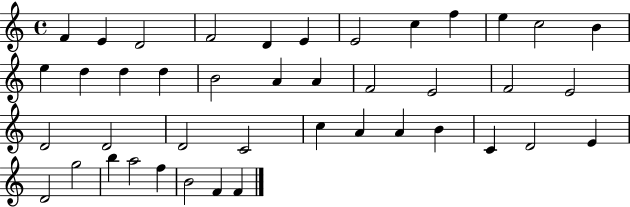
F4/q E4/q D4/h F4/h D4/q E4/q E4/h C5/q F5/q E5/q C5/h B4/q E5/q D5/q D5/q D5/q B4/h A4/q A4/q F4/h E4/h F4/h E4/h D4/h D4/h D4/h C4/h C5/q A4/q A4/q B4/q C4/q D4/h E4/q D4/h G5/h B5/q A5/h F5/q B4/h F4/q F4/q